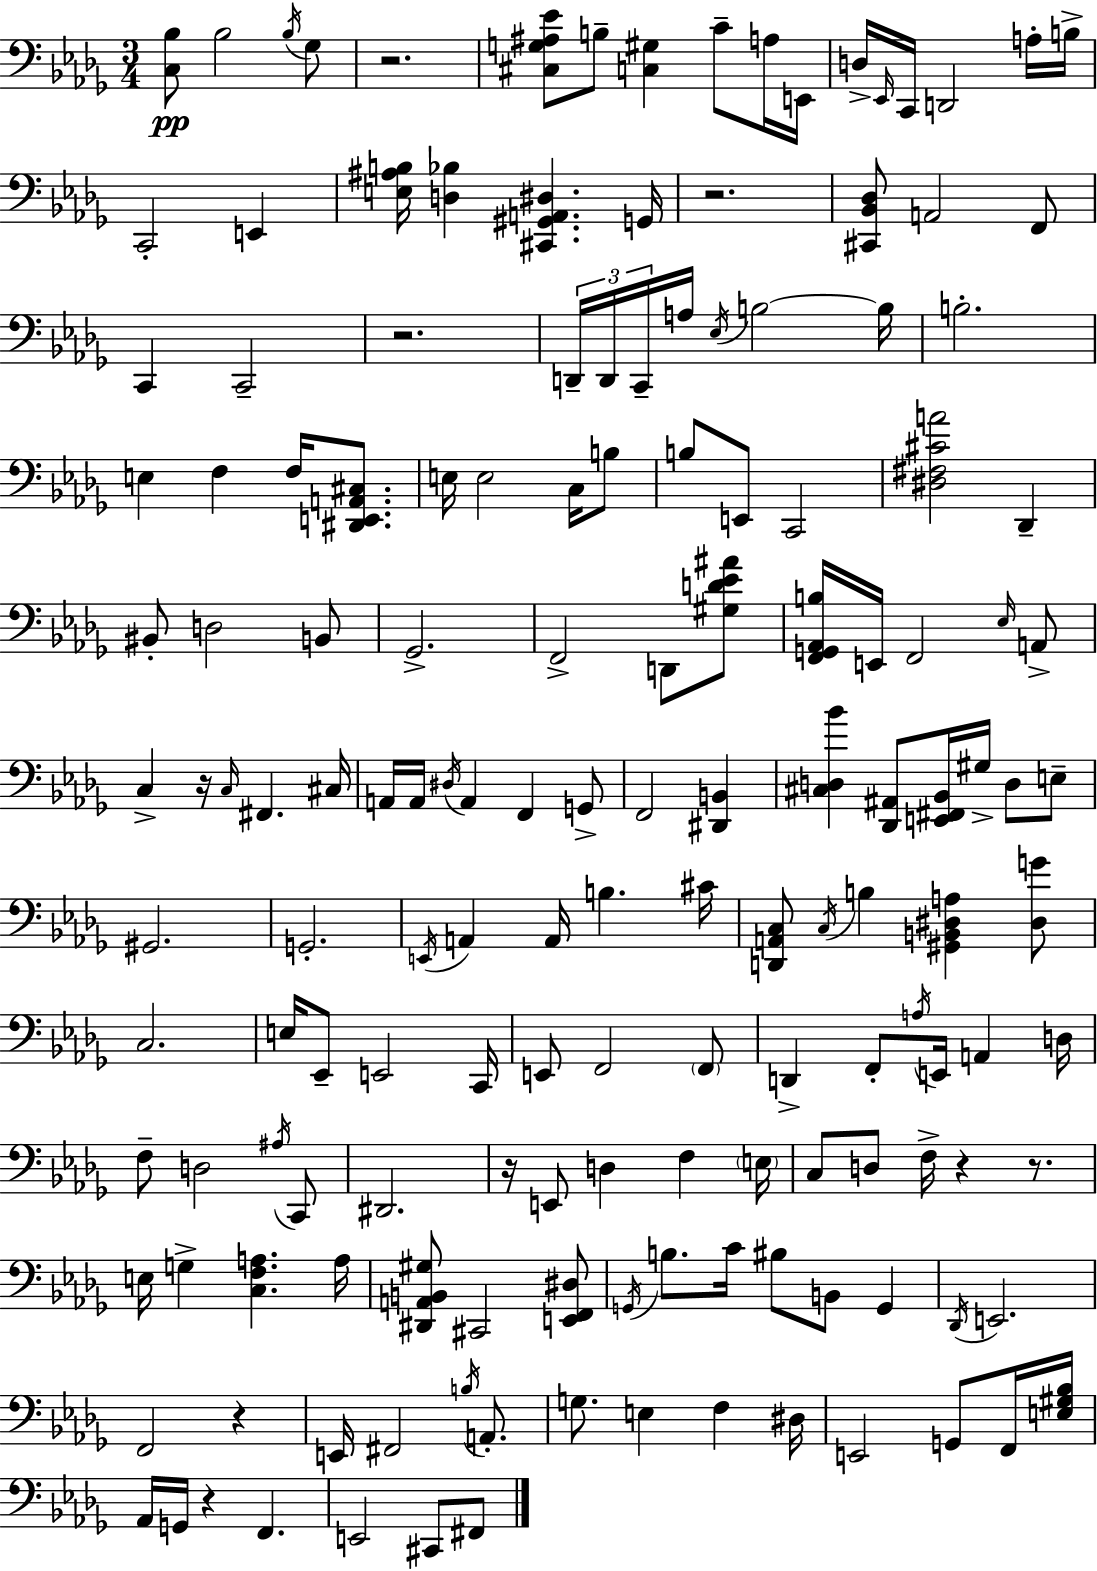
X:1
T:
M:3/4
L:1/8
K:Bbm clef=bass
!pp![C,B,] B,4 {/B,/2} G, | z6 | [^C,=G,^A,E] !tenuto!=B, [=C,^G,]2 !tenuto!=C =A,/2 =E,,/2 | !accent!=D,/2 {E,,/2} C,,/2 =D,,4 .=A,/2 !accent!=B,/2 |
.C,,4 =E,,2 | [=E,^A,=B,]/2 [=D,_B,]2 [^C,,^G,,=A,,^D,]3 =G,,/2 | z6 | [^C,,B,,D,] =A,,4 F,, |
C,,2 !tenuto!C,,4 | z6 | (3!tenuto!=D,,/2 =D,,/2 !tenuto!C,,/2 =A,/2 {/E,/2} =B,4- =B,/2 | .=B,6 |
=E,2 F,2 F,/2 [^D,,=E,,=A,,^C,]3/2 | =E,/2 =E,4 C,/2 =B, | =B, =E,, C,,4 | [^D,^F,^C=A]4 !tenuto!_D,,2 |
.^B,, =D,4 =B,, | !accent!G,,6 | !accent!F,,4 =D,, [^G,=DE^A] | [F,,=G,,A,,=B,]/2 =E,,/2 F,,4 {_E,/2} !accent!=A,, |
!accent!C,2 z/2 {C,/2} ^F,,3 ^C,/2 | =A,,/2 =A,,/2 {/^D,/2} =A,,2 F,,2 !accent!=G,, | F,,4 [^D,,=B,,]2 | [^C,=D,B]2 [_D,,^A,,] [=E,,^F,,B,,]/2 !accent!^G,/2 =D, !tenuto!=E, |
^G,,6 | .=G,,6 | {/=E,,/2} =A,,2 =A,,/2 =B,3 ^C/2 | [=D,,=A,,C,] {/C,/2} =B,2 [^G,,=B,,^D,=A,]2 [^D,=G] |
C,6 | =E,/2 !tenuto!_E,, =E,,4 C,,/2 | =E,, F,,4 F,, | !accent!=D,,2 .F,, {/=A,/2} =E,,/2 =A,,2 =D,/2 |
!tenuto!F, =D,4 {/^A,/2} C,, | ^D,,6 | z/2 =E,, =D,2 F,2 =E,/2 | C, =D, !accent!F,/2 z2 z3/2 |
=E,/2 !accent!=G,2 [C,F,=A,]3 =A,/2 | [^D,,=A,,=B,,^G,] ^C,,4 [=E,,F,,^D,] | {/=G,,/2} =B,3/2 C/2 ^B, =B,, =G,,2 | {/D,,/2} =E,,6 |
F,,4 z2 | =E,,/2 ^F,,4 {/=B,/2} .=A,,3/2 | =G,3/2 =E,2 F,2 ^D,/2 | =E,,4 =G,, F,,/2 [=E,^G,B,]/2 |
A,,/2 =G,,/2 z2 F,,3 | =E,,4 ^C,, ^F,, |]